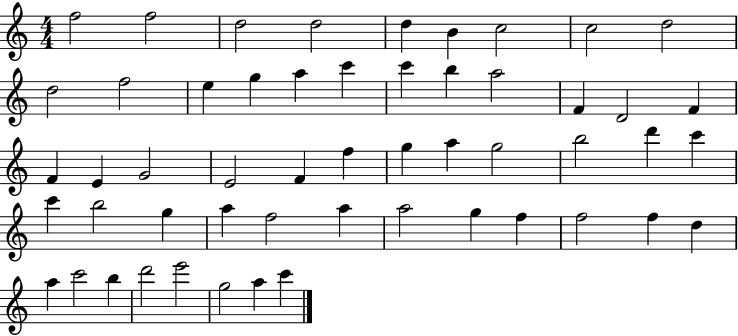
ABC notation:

X:1
T:
M:4/4
L:1/8
K:C
f4 f4 | d4 d4 | d2 B2 c4 | c4 d4 |
d4 f4 | e2 g2 a2 c'2 | c'2 b2 a4 | F2 D4 F2 |
F2 E2 G4 | E4 F2 f2 | g2 a2 g4 | b4 d'2 c'2 |
c'2 b4 g2 | a2 f4 a2 | a4 g2 f2 | f4 f2 d2 |
a2 c'4 b2 | d'4 e'4 | g4 a2 c'2 |]